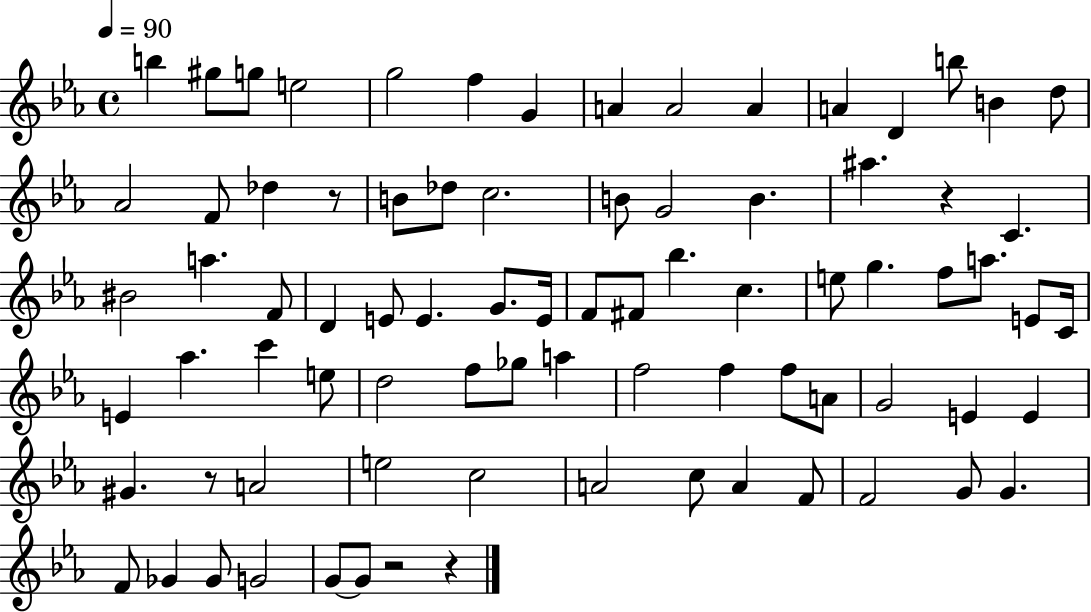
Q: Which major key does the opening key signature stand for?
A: Eb major